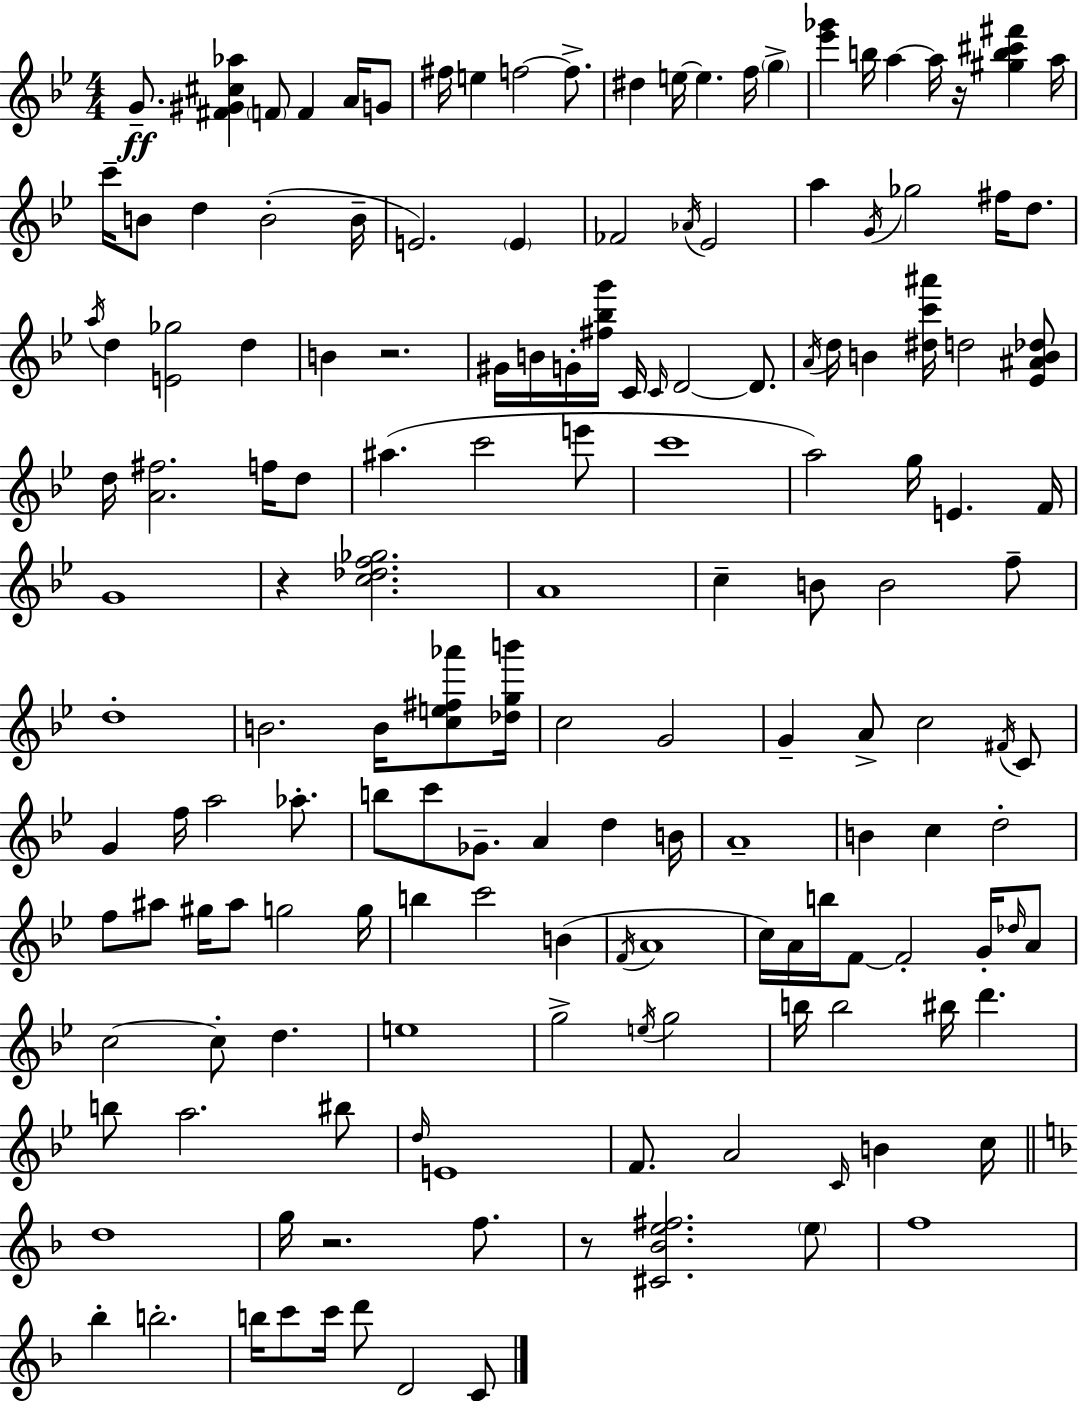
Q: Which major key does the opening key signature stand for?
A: Bb major